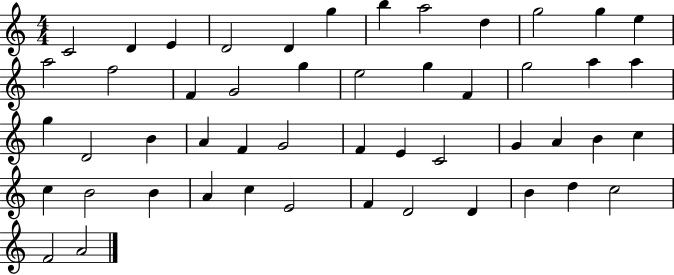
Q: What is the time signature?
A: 4/4